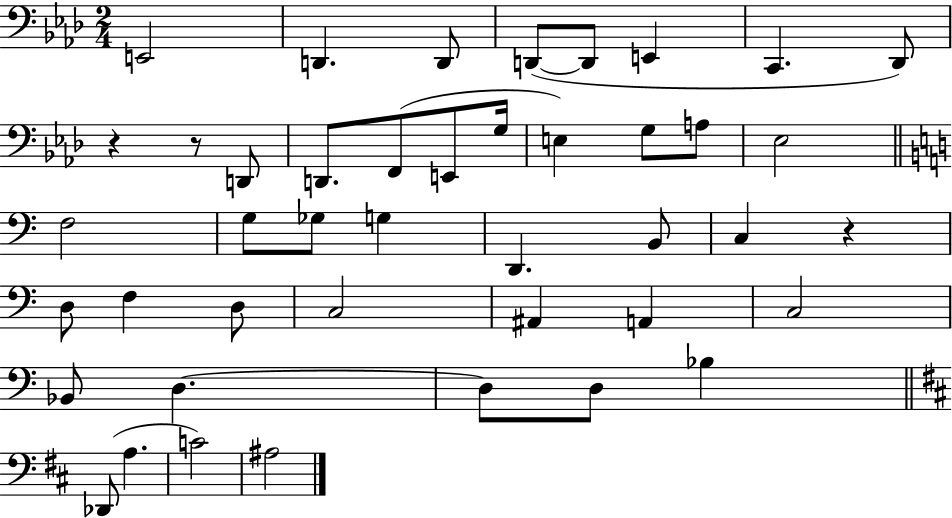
{
  \clef bass
  \numericTimeSignature
  \time 2/4
  \key aes \major
  e,2 | d,4. d,8 | d,8~( d,8 e,4 | c,4. des,8) | \break r4 r8 d,8 | d,8. f,8( e,8 g16 | e4) g8 a8 | ees2 | \break \bar "||" \break \key c \major f2 | g8 ges8 g4 | d,4. b,8 | c4 r4 | \break d8 f4 d8 | c2 | ais,4 a,4 | c2 | \break bes,8 d4.~ | d8 d8 bes4 | \bar "||" \break \key b \minor des,8( a4. | c'2) | ais2 | \bar "|."
}